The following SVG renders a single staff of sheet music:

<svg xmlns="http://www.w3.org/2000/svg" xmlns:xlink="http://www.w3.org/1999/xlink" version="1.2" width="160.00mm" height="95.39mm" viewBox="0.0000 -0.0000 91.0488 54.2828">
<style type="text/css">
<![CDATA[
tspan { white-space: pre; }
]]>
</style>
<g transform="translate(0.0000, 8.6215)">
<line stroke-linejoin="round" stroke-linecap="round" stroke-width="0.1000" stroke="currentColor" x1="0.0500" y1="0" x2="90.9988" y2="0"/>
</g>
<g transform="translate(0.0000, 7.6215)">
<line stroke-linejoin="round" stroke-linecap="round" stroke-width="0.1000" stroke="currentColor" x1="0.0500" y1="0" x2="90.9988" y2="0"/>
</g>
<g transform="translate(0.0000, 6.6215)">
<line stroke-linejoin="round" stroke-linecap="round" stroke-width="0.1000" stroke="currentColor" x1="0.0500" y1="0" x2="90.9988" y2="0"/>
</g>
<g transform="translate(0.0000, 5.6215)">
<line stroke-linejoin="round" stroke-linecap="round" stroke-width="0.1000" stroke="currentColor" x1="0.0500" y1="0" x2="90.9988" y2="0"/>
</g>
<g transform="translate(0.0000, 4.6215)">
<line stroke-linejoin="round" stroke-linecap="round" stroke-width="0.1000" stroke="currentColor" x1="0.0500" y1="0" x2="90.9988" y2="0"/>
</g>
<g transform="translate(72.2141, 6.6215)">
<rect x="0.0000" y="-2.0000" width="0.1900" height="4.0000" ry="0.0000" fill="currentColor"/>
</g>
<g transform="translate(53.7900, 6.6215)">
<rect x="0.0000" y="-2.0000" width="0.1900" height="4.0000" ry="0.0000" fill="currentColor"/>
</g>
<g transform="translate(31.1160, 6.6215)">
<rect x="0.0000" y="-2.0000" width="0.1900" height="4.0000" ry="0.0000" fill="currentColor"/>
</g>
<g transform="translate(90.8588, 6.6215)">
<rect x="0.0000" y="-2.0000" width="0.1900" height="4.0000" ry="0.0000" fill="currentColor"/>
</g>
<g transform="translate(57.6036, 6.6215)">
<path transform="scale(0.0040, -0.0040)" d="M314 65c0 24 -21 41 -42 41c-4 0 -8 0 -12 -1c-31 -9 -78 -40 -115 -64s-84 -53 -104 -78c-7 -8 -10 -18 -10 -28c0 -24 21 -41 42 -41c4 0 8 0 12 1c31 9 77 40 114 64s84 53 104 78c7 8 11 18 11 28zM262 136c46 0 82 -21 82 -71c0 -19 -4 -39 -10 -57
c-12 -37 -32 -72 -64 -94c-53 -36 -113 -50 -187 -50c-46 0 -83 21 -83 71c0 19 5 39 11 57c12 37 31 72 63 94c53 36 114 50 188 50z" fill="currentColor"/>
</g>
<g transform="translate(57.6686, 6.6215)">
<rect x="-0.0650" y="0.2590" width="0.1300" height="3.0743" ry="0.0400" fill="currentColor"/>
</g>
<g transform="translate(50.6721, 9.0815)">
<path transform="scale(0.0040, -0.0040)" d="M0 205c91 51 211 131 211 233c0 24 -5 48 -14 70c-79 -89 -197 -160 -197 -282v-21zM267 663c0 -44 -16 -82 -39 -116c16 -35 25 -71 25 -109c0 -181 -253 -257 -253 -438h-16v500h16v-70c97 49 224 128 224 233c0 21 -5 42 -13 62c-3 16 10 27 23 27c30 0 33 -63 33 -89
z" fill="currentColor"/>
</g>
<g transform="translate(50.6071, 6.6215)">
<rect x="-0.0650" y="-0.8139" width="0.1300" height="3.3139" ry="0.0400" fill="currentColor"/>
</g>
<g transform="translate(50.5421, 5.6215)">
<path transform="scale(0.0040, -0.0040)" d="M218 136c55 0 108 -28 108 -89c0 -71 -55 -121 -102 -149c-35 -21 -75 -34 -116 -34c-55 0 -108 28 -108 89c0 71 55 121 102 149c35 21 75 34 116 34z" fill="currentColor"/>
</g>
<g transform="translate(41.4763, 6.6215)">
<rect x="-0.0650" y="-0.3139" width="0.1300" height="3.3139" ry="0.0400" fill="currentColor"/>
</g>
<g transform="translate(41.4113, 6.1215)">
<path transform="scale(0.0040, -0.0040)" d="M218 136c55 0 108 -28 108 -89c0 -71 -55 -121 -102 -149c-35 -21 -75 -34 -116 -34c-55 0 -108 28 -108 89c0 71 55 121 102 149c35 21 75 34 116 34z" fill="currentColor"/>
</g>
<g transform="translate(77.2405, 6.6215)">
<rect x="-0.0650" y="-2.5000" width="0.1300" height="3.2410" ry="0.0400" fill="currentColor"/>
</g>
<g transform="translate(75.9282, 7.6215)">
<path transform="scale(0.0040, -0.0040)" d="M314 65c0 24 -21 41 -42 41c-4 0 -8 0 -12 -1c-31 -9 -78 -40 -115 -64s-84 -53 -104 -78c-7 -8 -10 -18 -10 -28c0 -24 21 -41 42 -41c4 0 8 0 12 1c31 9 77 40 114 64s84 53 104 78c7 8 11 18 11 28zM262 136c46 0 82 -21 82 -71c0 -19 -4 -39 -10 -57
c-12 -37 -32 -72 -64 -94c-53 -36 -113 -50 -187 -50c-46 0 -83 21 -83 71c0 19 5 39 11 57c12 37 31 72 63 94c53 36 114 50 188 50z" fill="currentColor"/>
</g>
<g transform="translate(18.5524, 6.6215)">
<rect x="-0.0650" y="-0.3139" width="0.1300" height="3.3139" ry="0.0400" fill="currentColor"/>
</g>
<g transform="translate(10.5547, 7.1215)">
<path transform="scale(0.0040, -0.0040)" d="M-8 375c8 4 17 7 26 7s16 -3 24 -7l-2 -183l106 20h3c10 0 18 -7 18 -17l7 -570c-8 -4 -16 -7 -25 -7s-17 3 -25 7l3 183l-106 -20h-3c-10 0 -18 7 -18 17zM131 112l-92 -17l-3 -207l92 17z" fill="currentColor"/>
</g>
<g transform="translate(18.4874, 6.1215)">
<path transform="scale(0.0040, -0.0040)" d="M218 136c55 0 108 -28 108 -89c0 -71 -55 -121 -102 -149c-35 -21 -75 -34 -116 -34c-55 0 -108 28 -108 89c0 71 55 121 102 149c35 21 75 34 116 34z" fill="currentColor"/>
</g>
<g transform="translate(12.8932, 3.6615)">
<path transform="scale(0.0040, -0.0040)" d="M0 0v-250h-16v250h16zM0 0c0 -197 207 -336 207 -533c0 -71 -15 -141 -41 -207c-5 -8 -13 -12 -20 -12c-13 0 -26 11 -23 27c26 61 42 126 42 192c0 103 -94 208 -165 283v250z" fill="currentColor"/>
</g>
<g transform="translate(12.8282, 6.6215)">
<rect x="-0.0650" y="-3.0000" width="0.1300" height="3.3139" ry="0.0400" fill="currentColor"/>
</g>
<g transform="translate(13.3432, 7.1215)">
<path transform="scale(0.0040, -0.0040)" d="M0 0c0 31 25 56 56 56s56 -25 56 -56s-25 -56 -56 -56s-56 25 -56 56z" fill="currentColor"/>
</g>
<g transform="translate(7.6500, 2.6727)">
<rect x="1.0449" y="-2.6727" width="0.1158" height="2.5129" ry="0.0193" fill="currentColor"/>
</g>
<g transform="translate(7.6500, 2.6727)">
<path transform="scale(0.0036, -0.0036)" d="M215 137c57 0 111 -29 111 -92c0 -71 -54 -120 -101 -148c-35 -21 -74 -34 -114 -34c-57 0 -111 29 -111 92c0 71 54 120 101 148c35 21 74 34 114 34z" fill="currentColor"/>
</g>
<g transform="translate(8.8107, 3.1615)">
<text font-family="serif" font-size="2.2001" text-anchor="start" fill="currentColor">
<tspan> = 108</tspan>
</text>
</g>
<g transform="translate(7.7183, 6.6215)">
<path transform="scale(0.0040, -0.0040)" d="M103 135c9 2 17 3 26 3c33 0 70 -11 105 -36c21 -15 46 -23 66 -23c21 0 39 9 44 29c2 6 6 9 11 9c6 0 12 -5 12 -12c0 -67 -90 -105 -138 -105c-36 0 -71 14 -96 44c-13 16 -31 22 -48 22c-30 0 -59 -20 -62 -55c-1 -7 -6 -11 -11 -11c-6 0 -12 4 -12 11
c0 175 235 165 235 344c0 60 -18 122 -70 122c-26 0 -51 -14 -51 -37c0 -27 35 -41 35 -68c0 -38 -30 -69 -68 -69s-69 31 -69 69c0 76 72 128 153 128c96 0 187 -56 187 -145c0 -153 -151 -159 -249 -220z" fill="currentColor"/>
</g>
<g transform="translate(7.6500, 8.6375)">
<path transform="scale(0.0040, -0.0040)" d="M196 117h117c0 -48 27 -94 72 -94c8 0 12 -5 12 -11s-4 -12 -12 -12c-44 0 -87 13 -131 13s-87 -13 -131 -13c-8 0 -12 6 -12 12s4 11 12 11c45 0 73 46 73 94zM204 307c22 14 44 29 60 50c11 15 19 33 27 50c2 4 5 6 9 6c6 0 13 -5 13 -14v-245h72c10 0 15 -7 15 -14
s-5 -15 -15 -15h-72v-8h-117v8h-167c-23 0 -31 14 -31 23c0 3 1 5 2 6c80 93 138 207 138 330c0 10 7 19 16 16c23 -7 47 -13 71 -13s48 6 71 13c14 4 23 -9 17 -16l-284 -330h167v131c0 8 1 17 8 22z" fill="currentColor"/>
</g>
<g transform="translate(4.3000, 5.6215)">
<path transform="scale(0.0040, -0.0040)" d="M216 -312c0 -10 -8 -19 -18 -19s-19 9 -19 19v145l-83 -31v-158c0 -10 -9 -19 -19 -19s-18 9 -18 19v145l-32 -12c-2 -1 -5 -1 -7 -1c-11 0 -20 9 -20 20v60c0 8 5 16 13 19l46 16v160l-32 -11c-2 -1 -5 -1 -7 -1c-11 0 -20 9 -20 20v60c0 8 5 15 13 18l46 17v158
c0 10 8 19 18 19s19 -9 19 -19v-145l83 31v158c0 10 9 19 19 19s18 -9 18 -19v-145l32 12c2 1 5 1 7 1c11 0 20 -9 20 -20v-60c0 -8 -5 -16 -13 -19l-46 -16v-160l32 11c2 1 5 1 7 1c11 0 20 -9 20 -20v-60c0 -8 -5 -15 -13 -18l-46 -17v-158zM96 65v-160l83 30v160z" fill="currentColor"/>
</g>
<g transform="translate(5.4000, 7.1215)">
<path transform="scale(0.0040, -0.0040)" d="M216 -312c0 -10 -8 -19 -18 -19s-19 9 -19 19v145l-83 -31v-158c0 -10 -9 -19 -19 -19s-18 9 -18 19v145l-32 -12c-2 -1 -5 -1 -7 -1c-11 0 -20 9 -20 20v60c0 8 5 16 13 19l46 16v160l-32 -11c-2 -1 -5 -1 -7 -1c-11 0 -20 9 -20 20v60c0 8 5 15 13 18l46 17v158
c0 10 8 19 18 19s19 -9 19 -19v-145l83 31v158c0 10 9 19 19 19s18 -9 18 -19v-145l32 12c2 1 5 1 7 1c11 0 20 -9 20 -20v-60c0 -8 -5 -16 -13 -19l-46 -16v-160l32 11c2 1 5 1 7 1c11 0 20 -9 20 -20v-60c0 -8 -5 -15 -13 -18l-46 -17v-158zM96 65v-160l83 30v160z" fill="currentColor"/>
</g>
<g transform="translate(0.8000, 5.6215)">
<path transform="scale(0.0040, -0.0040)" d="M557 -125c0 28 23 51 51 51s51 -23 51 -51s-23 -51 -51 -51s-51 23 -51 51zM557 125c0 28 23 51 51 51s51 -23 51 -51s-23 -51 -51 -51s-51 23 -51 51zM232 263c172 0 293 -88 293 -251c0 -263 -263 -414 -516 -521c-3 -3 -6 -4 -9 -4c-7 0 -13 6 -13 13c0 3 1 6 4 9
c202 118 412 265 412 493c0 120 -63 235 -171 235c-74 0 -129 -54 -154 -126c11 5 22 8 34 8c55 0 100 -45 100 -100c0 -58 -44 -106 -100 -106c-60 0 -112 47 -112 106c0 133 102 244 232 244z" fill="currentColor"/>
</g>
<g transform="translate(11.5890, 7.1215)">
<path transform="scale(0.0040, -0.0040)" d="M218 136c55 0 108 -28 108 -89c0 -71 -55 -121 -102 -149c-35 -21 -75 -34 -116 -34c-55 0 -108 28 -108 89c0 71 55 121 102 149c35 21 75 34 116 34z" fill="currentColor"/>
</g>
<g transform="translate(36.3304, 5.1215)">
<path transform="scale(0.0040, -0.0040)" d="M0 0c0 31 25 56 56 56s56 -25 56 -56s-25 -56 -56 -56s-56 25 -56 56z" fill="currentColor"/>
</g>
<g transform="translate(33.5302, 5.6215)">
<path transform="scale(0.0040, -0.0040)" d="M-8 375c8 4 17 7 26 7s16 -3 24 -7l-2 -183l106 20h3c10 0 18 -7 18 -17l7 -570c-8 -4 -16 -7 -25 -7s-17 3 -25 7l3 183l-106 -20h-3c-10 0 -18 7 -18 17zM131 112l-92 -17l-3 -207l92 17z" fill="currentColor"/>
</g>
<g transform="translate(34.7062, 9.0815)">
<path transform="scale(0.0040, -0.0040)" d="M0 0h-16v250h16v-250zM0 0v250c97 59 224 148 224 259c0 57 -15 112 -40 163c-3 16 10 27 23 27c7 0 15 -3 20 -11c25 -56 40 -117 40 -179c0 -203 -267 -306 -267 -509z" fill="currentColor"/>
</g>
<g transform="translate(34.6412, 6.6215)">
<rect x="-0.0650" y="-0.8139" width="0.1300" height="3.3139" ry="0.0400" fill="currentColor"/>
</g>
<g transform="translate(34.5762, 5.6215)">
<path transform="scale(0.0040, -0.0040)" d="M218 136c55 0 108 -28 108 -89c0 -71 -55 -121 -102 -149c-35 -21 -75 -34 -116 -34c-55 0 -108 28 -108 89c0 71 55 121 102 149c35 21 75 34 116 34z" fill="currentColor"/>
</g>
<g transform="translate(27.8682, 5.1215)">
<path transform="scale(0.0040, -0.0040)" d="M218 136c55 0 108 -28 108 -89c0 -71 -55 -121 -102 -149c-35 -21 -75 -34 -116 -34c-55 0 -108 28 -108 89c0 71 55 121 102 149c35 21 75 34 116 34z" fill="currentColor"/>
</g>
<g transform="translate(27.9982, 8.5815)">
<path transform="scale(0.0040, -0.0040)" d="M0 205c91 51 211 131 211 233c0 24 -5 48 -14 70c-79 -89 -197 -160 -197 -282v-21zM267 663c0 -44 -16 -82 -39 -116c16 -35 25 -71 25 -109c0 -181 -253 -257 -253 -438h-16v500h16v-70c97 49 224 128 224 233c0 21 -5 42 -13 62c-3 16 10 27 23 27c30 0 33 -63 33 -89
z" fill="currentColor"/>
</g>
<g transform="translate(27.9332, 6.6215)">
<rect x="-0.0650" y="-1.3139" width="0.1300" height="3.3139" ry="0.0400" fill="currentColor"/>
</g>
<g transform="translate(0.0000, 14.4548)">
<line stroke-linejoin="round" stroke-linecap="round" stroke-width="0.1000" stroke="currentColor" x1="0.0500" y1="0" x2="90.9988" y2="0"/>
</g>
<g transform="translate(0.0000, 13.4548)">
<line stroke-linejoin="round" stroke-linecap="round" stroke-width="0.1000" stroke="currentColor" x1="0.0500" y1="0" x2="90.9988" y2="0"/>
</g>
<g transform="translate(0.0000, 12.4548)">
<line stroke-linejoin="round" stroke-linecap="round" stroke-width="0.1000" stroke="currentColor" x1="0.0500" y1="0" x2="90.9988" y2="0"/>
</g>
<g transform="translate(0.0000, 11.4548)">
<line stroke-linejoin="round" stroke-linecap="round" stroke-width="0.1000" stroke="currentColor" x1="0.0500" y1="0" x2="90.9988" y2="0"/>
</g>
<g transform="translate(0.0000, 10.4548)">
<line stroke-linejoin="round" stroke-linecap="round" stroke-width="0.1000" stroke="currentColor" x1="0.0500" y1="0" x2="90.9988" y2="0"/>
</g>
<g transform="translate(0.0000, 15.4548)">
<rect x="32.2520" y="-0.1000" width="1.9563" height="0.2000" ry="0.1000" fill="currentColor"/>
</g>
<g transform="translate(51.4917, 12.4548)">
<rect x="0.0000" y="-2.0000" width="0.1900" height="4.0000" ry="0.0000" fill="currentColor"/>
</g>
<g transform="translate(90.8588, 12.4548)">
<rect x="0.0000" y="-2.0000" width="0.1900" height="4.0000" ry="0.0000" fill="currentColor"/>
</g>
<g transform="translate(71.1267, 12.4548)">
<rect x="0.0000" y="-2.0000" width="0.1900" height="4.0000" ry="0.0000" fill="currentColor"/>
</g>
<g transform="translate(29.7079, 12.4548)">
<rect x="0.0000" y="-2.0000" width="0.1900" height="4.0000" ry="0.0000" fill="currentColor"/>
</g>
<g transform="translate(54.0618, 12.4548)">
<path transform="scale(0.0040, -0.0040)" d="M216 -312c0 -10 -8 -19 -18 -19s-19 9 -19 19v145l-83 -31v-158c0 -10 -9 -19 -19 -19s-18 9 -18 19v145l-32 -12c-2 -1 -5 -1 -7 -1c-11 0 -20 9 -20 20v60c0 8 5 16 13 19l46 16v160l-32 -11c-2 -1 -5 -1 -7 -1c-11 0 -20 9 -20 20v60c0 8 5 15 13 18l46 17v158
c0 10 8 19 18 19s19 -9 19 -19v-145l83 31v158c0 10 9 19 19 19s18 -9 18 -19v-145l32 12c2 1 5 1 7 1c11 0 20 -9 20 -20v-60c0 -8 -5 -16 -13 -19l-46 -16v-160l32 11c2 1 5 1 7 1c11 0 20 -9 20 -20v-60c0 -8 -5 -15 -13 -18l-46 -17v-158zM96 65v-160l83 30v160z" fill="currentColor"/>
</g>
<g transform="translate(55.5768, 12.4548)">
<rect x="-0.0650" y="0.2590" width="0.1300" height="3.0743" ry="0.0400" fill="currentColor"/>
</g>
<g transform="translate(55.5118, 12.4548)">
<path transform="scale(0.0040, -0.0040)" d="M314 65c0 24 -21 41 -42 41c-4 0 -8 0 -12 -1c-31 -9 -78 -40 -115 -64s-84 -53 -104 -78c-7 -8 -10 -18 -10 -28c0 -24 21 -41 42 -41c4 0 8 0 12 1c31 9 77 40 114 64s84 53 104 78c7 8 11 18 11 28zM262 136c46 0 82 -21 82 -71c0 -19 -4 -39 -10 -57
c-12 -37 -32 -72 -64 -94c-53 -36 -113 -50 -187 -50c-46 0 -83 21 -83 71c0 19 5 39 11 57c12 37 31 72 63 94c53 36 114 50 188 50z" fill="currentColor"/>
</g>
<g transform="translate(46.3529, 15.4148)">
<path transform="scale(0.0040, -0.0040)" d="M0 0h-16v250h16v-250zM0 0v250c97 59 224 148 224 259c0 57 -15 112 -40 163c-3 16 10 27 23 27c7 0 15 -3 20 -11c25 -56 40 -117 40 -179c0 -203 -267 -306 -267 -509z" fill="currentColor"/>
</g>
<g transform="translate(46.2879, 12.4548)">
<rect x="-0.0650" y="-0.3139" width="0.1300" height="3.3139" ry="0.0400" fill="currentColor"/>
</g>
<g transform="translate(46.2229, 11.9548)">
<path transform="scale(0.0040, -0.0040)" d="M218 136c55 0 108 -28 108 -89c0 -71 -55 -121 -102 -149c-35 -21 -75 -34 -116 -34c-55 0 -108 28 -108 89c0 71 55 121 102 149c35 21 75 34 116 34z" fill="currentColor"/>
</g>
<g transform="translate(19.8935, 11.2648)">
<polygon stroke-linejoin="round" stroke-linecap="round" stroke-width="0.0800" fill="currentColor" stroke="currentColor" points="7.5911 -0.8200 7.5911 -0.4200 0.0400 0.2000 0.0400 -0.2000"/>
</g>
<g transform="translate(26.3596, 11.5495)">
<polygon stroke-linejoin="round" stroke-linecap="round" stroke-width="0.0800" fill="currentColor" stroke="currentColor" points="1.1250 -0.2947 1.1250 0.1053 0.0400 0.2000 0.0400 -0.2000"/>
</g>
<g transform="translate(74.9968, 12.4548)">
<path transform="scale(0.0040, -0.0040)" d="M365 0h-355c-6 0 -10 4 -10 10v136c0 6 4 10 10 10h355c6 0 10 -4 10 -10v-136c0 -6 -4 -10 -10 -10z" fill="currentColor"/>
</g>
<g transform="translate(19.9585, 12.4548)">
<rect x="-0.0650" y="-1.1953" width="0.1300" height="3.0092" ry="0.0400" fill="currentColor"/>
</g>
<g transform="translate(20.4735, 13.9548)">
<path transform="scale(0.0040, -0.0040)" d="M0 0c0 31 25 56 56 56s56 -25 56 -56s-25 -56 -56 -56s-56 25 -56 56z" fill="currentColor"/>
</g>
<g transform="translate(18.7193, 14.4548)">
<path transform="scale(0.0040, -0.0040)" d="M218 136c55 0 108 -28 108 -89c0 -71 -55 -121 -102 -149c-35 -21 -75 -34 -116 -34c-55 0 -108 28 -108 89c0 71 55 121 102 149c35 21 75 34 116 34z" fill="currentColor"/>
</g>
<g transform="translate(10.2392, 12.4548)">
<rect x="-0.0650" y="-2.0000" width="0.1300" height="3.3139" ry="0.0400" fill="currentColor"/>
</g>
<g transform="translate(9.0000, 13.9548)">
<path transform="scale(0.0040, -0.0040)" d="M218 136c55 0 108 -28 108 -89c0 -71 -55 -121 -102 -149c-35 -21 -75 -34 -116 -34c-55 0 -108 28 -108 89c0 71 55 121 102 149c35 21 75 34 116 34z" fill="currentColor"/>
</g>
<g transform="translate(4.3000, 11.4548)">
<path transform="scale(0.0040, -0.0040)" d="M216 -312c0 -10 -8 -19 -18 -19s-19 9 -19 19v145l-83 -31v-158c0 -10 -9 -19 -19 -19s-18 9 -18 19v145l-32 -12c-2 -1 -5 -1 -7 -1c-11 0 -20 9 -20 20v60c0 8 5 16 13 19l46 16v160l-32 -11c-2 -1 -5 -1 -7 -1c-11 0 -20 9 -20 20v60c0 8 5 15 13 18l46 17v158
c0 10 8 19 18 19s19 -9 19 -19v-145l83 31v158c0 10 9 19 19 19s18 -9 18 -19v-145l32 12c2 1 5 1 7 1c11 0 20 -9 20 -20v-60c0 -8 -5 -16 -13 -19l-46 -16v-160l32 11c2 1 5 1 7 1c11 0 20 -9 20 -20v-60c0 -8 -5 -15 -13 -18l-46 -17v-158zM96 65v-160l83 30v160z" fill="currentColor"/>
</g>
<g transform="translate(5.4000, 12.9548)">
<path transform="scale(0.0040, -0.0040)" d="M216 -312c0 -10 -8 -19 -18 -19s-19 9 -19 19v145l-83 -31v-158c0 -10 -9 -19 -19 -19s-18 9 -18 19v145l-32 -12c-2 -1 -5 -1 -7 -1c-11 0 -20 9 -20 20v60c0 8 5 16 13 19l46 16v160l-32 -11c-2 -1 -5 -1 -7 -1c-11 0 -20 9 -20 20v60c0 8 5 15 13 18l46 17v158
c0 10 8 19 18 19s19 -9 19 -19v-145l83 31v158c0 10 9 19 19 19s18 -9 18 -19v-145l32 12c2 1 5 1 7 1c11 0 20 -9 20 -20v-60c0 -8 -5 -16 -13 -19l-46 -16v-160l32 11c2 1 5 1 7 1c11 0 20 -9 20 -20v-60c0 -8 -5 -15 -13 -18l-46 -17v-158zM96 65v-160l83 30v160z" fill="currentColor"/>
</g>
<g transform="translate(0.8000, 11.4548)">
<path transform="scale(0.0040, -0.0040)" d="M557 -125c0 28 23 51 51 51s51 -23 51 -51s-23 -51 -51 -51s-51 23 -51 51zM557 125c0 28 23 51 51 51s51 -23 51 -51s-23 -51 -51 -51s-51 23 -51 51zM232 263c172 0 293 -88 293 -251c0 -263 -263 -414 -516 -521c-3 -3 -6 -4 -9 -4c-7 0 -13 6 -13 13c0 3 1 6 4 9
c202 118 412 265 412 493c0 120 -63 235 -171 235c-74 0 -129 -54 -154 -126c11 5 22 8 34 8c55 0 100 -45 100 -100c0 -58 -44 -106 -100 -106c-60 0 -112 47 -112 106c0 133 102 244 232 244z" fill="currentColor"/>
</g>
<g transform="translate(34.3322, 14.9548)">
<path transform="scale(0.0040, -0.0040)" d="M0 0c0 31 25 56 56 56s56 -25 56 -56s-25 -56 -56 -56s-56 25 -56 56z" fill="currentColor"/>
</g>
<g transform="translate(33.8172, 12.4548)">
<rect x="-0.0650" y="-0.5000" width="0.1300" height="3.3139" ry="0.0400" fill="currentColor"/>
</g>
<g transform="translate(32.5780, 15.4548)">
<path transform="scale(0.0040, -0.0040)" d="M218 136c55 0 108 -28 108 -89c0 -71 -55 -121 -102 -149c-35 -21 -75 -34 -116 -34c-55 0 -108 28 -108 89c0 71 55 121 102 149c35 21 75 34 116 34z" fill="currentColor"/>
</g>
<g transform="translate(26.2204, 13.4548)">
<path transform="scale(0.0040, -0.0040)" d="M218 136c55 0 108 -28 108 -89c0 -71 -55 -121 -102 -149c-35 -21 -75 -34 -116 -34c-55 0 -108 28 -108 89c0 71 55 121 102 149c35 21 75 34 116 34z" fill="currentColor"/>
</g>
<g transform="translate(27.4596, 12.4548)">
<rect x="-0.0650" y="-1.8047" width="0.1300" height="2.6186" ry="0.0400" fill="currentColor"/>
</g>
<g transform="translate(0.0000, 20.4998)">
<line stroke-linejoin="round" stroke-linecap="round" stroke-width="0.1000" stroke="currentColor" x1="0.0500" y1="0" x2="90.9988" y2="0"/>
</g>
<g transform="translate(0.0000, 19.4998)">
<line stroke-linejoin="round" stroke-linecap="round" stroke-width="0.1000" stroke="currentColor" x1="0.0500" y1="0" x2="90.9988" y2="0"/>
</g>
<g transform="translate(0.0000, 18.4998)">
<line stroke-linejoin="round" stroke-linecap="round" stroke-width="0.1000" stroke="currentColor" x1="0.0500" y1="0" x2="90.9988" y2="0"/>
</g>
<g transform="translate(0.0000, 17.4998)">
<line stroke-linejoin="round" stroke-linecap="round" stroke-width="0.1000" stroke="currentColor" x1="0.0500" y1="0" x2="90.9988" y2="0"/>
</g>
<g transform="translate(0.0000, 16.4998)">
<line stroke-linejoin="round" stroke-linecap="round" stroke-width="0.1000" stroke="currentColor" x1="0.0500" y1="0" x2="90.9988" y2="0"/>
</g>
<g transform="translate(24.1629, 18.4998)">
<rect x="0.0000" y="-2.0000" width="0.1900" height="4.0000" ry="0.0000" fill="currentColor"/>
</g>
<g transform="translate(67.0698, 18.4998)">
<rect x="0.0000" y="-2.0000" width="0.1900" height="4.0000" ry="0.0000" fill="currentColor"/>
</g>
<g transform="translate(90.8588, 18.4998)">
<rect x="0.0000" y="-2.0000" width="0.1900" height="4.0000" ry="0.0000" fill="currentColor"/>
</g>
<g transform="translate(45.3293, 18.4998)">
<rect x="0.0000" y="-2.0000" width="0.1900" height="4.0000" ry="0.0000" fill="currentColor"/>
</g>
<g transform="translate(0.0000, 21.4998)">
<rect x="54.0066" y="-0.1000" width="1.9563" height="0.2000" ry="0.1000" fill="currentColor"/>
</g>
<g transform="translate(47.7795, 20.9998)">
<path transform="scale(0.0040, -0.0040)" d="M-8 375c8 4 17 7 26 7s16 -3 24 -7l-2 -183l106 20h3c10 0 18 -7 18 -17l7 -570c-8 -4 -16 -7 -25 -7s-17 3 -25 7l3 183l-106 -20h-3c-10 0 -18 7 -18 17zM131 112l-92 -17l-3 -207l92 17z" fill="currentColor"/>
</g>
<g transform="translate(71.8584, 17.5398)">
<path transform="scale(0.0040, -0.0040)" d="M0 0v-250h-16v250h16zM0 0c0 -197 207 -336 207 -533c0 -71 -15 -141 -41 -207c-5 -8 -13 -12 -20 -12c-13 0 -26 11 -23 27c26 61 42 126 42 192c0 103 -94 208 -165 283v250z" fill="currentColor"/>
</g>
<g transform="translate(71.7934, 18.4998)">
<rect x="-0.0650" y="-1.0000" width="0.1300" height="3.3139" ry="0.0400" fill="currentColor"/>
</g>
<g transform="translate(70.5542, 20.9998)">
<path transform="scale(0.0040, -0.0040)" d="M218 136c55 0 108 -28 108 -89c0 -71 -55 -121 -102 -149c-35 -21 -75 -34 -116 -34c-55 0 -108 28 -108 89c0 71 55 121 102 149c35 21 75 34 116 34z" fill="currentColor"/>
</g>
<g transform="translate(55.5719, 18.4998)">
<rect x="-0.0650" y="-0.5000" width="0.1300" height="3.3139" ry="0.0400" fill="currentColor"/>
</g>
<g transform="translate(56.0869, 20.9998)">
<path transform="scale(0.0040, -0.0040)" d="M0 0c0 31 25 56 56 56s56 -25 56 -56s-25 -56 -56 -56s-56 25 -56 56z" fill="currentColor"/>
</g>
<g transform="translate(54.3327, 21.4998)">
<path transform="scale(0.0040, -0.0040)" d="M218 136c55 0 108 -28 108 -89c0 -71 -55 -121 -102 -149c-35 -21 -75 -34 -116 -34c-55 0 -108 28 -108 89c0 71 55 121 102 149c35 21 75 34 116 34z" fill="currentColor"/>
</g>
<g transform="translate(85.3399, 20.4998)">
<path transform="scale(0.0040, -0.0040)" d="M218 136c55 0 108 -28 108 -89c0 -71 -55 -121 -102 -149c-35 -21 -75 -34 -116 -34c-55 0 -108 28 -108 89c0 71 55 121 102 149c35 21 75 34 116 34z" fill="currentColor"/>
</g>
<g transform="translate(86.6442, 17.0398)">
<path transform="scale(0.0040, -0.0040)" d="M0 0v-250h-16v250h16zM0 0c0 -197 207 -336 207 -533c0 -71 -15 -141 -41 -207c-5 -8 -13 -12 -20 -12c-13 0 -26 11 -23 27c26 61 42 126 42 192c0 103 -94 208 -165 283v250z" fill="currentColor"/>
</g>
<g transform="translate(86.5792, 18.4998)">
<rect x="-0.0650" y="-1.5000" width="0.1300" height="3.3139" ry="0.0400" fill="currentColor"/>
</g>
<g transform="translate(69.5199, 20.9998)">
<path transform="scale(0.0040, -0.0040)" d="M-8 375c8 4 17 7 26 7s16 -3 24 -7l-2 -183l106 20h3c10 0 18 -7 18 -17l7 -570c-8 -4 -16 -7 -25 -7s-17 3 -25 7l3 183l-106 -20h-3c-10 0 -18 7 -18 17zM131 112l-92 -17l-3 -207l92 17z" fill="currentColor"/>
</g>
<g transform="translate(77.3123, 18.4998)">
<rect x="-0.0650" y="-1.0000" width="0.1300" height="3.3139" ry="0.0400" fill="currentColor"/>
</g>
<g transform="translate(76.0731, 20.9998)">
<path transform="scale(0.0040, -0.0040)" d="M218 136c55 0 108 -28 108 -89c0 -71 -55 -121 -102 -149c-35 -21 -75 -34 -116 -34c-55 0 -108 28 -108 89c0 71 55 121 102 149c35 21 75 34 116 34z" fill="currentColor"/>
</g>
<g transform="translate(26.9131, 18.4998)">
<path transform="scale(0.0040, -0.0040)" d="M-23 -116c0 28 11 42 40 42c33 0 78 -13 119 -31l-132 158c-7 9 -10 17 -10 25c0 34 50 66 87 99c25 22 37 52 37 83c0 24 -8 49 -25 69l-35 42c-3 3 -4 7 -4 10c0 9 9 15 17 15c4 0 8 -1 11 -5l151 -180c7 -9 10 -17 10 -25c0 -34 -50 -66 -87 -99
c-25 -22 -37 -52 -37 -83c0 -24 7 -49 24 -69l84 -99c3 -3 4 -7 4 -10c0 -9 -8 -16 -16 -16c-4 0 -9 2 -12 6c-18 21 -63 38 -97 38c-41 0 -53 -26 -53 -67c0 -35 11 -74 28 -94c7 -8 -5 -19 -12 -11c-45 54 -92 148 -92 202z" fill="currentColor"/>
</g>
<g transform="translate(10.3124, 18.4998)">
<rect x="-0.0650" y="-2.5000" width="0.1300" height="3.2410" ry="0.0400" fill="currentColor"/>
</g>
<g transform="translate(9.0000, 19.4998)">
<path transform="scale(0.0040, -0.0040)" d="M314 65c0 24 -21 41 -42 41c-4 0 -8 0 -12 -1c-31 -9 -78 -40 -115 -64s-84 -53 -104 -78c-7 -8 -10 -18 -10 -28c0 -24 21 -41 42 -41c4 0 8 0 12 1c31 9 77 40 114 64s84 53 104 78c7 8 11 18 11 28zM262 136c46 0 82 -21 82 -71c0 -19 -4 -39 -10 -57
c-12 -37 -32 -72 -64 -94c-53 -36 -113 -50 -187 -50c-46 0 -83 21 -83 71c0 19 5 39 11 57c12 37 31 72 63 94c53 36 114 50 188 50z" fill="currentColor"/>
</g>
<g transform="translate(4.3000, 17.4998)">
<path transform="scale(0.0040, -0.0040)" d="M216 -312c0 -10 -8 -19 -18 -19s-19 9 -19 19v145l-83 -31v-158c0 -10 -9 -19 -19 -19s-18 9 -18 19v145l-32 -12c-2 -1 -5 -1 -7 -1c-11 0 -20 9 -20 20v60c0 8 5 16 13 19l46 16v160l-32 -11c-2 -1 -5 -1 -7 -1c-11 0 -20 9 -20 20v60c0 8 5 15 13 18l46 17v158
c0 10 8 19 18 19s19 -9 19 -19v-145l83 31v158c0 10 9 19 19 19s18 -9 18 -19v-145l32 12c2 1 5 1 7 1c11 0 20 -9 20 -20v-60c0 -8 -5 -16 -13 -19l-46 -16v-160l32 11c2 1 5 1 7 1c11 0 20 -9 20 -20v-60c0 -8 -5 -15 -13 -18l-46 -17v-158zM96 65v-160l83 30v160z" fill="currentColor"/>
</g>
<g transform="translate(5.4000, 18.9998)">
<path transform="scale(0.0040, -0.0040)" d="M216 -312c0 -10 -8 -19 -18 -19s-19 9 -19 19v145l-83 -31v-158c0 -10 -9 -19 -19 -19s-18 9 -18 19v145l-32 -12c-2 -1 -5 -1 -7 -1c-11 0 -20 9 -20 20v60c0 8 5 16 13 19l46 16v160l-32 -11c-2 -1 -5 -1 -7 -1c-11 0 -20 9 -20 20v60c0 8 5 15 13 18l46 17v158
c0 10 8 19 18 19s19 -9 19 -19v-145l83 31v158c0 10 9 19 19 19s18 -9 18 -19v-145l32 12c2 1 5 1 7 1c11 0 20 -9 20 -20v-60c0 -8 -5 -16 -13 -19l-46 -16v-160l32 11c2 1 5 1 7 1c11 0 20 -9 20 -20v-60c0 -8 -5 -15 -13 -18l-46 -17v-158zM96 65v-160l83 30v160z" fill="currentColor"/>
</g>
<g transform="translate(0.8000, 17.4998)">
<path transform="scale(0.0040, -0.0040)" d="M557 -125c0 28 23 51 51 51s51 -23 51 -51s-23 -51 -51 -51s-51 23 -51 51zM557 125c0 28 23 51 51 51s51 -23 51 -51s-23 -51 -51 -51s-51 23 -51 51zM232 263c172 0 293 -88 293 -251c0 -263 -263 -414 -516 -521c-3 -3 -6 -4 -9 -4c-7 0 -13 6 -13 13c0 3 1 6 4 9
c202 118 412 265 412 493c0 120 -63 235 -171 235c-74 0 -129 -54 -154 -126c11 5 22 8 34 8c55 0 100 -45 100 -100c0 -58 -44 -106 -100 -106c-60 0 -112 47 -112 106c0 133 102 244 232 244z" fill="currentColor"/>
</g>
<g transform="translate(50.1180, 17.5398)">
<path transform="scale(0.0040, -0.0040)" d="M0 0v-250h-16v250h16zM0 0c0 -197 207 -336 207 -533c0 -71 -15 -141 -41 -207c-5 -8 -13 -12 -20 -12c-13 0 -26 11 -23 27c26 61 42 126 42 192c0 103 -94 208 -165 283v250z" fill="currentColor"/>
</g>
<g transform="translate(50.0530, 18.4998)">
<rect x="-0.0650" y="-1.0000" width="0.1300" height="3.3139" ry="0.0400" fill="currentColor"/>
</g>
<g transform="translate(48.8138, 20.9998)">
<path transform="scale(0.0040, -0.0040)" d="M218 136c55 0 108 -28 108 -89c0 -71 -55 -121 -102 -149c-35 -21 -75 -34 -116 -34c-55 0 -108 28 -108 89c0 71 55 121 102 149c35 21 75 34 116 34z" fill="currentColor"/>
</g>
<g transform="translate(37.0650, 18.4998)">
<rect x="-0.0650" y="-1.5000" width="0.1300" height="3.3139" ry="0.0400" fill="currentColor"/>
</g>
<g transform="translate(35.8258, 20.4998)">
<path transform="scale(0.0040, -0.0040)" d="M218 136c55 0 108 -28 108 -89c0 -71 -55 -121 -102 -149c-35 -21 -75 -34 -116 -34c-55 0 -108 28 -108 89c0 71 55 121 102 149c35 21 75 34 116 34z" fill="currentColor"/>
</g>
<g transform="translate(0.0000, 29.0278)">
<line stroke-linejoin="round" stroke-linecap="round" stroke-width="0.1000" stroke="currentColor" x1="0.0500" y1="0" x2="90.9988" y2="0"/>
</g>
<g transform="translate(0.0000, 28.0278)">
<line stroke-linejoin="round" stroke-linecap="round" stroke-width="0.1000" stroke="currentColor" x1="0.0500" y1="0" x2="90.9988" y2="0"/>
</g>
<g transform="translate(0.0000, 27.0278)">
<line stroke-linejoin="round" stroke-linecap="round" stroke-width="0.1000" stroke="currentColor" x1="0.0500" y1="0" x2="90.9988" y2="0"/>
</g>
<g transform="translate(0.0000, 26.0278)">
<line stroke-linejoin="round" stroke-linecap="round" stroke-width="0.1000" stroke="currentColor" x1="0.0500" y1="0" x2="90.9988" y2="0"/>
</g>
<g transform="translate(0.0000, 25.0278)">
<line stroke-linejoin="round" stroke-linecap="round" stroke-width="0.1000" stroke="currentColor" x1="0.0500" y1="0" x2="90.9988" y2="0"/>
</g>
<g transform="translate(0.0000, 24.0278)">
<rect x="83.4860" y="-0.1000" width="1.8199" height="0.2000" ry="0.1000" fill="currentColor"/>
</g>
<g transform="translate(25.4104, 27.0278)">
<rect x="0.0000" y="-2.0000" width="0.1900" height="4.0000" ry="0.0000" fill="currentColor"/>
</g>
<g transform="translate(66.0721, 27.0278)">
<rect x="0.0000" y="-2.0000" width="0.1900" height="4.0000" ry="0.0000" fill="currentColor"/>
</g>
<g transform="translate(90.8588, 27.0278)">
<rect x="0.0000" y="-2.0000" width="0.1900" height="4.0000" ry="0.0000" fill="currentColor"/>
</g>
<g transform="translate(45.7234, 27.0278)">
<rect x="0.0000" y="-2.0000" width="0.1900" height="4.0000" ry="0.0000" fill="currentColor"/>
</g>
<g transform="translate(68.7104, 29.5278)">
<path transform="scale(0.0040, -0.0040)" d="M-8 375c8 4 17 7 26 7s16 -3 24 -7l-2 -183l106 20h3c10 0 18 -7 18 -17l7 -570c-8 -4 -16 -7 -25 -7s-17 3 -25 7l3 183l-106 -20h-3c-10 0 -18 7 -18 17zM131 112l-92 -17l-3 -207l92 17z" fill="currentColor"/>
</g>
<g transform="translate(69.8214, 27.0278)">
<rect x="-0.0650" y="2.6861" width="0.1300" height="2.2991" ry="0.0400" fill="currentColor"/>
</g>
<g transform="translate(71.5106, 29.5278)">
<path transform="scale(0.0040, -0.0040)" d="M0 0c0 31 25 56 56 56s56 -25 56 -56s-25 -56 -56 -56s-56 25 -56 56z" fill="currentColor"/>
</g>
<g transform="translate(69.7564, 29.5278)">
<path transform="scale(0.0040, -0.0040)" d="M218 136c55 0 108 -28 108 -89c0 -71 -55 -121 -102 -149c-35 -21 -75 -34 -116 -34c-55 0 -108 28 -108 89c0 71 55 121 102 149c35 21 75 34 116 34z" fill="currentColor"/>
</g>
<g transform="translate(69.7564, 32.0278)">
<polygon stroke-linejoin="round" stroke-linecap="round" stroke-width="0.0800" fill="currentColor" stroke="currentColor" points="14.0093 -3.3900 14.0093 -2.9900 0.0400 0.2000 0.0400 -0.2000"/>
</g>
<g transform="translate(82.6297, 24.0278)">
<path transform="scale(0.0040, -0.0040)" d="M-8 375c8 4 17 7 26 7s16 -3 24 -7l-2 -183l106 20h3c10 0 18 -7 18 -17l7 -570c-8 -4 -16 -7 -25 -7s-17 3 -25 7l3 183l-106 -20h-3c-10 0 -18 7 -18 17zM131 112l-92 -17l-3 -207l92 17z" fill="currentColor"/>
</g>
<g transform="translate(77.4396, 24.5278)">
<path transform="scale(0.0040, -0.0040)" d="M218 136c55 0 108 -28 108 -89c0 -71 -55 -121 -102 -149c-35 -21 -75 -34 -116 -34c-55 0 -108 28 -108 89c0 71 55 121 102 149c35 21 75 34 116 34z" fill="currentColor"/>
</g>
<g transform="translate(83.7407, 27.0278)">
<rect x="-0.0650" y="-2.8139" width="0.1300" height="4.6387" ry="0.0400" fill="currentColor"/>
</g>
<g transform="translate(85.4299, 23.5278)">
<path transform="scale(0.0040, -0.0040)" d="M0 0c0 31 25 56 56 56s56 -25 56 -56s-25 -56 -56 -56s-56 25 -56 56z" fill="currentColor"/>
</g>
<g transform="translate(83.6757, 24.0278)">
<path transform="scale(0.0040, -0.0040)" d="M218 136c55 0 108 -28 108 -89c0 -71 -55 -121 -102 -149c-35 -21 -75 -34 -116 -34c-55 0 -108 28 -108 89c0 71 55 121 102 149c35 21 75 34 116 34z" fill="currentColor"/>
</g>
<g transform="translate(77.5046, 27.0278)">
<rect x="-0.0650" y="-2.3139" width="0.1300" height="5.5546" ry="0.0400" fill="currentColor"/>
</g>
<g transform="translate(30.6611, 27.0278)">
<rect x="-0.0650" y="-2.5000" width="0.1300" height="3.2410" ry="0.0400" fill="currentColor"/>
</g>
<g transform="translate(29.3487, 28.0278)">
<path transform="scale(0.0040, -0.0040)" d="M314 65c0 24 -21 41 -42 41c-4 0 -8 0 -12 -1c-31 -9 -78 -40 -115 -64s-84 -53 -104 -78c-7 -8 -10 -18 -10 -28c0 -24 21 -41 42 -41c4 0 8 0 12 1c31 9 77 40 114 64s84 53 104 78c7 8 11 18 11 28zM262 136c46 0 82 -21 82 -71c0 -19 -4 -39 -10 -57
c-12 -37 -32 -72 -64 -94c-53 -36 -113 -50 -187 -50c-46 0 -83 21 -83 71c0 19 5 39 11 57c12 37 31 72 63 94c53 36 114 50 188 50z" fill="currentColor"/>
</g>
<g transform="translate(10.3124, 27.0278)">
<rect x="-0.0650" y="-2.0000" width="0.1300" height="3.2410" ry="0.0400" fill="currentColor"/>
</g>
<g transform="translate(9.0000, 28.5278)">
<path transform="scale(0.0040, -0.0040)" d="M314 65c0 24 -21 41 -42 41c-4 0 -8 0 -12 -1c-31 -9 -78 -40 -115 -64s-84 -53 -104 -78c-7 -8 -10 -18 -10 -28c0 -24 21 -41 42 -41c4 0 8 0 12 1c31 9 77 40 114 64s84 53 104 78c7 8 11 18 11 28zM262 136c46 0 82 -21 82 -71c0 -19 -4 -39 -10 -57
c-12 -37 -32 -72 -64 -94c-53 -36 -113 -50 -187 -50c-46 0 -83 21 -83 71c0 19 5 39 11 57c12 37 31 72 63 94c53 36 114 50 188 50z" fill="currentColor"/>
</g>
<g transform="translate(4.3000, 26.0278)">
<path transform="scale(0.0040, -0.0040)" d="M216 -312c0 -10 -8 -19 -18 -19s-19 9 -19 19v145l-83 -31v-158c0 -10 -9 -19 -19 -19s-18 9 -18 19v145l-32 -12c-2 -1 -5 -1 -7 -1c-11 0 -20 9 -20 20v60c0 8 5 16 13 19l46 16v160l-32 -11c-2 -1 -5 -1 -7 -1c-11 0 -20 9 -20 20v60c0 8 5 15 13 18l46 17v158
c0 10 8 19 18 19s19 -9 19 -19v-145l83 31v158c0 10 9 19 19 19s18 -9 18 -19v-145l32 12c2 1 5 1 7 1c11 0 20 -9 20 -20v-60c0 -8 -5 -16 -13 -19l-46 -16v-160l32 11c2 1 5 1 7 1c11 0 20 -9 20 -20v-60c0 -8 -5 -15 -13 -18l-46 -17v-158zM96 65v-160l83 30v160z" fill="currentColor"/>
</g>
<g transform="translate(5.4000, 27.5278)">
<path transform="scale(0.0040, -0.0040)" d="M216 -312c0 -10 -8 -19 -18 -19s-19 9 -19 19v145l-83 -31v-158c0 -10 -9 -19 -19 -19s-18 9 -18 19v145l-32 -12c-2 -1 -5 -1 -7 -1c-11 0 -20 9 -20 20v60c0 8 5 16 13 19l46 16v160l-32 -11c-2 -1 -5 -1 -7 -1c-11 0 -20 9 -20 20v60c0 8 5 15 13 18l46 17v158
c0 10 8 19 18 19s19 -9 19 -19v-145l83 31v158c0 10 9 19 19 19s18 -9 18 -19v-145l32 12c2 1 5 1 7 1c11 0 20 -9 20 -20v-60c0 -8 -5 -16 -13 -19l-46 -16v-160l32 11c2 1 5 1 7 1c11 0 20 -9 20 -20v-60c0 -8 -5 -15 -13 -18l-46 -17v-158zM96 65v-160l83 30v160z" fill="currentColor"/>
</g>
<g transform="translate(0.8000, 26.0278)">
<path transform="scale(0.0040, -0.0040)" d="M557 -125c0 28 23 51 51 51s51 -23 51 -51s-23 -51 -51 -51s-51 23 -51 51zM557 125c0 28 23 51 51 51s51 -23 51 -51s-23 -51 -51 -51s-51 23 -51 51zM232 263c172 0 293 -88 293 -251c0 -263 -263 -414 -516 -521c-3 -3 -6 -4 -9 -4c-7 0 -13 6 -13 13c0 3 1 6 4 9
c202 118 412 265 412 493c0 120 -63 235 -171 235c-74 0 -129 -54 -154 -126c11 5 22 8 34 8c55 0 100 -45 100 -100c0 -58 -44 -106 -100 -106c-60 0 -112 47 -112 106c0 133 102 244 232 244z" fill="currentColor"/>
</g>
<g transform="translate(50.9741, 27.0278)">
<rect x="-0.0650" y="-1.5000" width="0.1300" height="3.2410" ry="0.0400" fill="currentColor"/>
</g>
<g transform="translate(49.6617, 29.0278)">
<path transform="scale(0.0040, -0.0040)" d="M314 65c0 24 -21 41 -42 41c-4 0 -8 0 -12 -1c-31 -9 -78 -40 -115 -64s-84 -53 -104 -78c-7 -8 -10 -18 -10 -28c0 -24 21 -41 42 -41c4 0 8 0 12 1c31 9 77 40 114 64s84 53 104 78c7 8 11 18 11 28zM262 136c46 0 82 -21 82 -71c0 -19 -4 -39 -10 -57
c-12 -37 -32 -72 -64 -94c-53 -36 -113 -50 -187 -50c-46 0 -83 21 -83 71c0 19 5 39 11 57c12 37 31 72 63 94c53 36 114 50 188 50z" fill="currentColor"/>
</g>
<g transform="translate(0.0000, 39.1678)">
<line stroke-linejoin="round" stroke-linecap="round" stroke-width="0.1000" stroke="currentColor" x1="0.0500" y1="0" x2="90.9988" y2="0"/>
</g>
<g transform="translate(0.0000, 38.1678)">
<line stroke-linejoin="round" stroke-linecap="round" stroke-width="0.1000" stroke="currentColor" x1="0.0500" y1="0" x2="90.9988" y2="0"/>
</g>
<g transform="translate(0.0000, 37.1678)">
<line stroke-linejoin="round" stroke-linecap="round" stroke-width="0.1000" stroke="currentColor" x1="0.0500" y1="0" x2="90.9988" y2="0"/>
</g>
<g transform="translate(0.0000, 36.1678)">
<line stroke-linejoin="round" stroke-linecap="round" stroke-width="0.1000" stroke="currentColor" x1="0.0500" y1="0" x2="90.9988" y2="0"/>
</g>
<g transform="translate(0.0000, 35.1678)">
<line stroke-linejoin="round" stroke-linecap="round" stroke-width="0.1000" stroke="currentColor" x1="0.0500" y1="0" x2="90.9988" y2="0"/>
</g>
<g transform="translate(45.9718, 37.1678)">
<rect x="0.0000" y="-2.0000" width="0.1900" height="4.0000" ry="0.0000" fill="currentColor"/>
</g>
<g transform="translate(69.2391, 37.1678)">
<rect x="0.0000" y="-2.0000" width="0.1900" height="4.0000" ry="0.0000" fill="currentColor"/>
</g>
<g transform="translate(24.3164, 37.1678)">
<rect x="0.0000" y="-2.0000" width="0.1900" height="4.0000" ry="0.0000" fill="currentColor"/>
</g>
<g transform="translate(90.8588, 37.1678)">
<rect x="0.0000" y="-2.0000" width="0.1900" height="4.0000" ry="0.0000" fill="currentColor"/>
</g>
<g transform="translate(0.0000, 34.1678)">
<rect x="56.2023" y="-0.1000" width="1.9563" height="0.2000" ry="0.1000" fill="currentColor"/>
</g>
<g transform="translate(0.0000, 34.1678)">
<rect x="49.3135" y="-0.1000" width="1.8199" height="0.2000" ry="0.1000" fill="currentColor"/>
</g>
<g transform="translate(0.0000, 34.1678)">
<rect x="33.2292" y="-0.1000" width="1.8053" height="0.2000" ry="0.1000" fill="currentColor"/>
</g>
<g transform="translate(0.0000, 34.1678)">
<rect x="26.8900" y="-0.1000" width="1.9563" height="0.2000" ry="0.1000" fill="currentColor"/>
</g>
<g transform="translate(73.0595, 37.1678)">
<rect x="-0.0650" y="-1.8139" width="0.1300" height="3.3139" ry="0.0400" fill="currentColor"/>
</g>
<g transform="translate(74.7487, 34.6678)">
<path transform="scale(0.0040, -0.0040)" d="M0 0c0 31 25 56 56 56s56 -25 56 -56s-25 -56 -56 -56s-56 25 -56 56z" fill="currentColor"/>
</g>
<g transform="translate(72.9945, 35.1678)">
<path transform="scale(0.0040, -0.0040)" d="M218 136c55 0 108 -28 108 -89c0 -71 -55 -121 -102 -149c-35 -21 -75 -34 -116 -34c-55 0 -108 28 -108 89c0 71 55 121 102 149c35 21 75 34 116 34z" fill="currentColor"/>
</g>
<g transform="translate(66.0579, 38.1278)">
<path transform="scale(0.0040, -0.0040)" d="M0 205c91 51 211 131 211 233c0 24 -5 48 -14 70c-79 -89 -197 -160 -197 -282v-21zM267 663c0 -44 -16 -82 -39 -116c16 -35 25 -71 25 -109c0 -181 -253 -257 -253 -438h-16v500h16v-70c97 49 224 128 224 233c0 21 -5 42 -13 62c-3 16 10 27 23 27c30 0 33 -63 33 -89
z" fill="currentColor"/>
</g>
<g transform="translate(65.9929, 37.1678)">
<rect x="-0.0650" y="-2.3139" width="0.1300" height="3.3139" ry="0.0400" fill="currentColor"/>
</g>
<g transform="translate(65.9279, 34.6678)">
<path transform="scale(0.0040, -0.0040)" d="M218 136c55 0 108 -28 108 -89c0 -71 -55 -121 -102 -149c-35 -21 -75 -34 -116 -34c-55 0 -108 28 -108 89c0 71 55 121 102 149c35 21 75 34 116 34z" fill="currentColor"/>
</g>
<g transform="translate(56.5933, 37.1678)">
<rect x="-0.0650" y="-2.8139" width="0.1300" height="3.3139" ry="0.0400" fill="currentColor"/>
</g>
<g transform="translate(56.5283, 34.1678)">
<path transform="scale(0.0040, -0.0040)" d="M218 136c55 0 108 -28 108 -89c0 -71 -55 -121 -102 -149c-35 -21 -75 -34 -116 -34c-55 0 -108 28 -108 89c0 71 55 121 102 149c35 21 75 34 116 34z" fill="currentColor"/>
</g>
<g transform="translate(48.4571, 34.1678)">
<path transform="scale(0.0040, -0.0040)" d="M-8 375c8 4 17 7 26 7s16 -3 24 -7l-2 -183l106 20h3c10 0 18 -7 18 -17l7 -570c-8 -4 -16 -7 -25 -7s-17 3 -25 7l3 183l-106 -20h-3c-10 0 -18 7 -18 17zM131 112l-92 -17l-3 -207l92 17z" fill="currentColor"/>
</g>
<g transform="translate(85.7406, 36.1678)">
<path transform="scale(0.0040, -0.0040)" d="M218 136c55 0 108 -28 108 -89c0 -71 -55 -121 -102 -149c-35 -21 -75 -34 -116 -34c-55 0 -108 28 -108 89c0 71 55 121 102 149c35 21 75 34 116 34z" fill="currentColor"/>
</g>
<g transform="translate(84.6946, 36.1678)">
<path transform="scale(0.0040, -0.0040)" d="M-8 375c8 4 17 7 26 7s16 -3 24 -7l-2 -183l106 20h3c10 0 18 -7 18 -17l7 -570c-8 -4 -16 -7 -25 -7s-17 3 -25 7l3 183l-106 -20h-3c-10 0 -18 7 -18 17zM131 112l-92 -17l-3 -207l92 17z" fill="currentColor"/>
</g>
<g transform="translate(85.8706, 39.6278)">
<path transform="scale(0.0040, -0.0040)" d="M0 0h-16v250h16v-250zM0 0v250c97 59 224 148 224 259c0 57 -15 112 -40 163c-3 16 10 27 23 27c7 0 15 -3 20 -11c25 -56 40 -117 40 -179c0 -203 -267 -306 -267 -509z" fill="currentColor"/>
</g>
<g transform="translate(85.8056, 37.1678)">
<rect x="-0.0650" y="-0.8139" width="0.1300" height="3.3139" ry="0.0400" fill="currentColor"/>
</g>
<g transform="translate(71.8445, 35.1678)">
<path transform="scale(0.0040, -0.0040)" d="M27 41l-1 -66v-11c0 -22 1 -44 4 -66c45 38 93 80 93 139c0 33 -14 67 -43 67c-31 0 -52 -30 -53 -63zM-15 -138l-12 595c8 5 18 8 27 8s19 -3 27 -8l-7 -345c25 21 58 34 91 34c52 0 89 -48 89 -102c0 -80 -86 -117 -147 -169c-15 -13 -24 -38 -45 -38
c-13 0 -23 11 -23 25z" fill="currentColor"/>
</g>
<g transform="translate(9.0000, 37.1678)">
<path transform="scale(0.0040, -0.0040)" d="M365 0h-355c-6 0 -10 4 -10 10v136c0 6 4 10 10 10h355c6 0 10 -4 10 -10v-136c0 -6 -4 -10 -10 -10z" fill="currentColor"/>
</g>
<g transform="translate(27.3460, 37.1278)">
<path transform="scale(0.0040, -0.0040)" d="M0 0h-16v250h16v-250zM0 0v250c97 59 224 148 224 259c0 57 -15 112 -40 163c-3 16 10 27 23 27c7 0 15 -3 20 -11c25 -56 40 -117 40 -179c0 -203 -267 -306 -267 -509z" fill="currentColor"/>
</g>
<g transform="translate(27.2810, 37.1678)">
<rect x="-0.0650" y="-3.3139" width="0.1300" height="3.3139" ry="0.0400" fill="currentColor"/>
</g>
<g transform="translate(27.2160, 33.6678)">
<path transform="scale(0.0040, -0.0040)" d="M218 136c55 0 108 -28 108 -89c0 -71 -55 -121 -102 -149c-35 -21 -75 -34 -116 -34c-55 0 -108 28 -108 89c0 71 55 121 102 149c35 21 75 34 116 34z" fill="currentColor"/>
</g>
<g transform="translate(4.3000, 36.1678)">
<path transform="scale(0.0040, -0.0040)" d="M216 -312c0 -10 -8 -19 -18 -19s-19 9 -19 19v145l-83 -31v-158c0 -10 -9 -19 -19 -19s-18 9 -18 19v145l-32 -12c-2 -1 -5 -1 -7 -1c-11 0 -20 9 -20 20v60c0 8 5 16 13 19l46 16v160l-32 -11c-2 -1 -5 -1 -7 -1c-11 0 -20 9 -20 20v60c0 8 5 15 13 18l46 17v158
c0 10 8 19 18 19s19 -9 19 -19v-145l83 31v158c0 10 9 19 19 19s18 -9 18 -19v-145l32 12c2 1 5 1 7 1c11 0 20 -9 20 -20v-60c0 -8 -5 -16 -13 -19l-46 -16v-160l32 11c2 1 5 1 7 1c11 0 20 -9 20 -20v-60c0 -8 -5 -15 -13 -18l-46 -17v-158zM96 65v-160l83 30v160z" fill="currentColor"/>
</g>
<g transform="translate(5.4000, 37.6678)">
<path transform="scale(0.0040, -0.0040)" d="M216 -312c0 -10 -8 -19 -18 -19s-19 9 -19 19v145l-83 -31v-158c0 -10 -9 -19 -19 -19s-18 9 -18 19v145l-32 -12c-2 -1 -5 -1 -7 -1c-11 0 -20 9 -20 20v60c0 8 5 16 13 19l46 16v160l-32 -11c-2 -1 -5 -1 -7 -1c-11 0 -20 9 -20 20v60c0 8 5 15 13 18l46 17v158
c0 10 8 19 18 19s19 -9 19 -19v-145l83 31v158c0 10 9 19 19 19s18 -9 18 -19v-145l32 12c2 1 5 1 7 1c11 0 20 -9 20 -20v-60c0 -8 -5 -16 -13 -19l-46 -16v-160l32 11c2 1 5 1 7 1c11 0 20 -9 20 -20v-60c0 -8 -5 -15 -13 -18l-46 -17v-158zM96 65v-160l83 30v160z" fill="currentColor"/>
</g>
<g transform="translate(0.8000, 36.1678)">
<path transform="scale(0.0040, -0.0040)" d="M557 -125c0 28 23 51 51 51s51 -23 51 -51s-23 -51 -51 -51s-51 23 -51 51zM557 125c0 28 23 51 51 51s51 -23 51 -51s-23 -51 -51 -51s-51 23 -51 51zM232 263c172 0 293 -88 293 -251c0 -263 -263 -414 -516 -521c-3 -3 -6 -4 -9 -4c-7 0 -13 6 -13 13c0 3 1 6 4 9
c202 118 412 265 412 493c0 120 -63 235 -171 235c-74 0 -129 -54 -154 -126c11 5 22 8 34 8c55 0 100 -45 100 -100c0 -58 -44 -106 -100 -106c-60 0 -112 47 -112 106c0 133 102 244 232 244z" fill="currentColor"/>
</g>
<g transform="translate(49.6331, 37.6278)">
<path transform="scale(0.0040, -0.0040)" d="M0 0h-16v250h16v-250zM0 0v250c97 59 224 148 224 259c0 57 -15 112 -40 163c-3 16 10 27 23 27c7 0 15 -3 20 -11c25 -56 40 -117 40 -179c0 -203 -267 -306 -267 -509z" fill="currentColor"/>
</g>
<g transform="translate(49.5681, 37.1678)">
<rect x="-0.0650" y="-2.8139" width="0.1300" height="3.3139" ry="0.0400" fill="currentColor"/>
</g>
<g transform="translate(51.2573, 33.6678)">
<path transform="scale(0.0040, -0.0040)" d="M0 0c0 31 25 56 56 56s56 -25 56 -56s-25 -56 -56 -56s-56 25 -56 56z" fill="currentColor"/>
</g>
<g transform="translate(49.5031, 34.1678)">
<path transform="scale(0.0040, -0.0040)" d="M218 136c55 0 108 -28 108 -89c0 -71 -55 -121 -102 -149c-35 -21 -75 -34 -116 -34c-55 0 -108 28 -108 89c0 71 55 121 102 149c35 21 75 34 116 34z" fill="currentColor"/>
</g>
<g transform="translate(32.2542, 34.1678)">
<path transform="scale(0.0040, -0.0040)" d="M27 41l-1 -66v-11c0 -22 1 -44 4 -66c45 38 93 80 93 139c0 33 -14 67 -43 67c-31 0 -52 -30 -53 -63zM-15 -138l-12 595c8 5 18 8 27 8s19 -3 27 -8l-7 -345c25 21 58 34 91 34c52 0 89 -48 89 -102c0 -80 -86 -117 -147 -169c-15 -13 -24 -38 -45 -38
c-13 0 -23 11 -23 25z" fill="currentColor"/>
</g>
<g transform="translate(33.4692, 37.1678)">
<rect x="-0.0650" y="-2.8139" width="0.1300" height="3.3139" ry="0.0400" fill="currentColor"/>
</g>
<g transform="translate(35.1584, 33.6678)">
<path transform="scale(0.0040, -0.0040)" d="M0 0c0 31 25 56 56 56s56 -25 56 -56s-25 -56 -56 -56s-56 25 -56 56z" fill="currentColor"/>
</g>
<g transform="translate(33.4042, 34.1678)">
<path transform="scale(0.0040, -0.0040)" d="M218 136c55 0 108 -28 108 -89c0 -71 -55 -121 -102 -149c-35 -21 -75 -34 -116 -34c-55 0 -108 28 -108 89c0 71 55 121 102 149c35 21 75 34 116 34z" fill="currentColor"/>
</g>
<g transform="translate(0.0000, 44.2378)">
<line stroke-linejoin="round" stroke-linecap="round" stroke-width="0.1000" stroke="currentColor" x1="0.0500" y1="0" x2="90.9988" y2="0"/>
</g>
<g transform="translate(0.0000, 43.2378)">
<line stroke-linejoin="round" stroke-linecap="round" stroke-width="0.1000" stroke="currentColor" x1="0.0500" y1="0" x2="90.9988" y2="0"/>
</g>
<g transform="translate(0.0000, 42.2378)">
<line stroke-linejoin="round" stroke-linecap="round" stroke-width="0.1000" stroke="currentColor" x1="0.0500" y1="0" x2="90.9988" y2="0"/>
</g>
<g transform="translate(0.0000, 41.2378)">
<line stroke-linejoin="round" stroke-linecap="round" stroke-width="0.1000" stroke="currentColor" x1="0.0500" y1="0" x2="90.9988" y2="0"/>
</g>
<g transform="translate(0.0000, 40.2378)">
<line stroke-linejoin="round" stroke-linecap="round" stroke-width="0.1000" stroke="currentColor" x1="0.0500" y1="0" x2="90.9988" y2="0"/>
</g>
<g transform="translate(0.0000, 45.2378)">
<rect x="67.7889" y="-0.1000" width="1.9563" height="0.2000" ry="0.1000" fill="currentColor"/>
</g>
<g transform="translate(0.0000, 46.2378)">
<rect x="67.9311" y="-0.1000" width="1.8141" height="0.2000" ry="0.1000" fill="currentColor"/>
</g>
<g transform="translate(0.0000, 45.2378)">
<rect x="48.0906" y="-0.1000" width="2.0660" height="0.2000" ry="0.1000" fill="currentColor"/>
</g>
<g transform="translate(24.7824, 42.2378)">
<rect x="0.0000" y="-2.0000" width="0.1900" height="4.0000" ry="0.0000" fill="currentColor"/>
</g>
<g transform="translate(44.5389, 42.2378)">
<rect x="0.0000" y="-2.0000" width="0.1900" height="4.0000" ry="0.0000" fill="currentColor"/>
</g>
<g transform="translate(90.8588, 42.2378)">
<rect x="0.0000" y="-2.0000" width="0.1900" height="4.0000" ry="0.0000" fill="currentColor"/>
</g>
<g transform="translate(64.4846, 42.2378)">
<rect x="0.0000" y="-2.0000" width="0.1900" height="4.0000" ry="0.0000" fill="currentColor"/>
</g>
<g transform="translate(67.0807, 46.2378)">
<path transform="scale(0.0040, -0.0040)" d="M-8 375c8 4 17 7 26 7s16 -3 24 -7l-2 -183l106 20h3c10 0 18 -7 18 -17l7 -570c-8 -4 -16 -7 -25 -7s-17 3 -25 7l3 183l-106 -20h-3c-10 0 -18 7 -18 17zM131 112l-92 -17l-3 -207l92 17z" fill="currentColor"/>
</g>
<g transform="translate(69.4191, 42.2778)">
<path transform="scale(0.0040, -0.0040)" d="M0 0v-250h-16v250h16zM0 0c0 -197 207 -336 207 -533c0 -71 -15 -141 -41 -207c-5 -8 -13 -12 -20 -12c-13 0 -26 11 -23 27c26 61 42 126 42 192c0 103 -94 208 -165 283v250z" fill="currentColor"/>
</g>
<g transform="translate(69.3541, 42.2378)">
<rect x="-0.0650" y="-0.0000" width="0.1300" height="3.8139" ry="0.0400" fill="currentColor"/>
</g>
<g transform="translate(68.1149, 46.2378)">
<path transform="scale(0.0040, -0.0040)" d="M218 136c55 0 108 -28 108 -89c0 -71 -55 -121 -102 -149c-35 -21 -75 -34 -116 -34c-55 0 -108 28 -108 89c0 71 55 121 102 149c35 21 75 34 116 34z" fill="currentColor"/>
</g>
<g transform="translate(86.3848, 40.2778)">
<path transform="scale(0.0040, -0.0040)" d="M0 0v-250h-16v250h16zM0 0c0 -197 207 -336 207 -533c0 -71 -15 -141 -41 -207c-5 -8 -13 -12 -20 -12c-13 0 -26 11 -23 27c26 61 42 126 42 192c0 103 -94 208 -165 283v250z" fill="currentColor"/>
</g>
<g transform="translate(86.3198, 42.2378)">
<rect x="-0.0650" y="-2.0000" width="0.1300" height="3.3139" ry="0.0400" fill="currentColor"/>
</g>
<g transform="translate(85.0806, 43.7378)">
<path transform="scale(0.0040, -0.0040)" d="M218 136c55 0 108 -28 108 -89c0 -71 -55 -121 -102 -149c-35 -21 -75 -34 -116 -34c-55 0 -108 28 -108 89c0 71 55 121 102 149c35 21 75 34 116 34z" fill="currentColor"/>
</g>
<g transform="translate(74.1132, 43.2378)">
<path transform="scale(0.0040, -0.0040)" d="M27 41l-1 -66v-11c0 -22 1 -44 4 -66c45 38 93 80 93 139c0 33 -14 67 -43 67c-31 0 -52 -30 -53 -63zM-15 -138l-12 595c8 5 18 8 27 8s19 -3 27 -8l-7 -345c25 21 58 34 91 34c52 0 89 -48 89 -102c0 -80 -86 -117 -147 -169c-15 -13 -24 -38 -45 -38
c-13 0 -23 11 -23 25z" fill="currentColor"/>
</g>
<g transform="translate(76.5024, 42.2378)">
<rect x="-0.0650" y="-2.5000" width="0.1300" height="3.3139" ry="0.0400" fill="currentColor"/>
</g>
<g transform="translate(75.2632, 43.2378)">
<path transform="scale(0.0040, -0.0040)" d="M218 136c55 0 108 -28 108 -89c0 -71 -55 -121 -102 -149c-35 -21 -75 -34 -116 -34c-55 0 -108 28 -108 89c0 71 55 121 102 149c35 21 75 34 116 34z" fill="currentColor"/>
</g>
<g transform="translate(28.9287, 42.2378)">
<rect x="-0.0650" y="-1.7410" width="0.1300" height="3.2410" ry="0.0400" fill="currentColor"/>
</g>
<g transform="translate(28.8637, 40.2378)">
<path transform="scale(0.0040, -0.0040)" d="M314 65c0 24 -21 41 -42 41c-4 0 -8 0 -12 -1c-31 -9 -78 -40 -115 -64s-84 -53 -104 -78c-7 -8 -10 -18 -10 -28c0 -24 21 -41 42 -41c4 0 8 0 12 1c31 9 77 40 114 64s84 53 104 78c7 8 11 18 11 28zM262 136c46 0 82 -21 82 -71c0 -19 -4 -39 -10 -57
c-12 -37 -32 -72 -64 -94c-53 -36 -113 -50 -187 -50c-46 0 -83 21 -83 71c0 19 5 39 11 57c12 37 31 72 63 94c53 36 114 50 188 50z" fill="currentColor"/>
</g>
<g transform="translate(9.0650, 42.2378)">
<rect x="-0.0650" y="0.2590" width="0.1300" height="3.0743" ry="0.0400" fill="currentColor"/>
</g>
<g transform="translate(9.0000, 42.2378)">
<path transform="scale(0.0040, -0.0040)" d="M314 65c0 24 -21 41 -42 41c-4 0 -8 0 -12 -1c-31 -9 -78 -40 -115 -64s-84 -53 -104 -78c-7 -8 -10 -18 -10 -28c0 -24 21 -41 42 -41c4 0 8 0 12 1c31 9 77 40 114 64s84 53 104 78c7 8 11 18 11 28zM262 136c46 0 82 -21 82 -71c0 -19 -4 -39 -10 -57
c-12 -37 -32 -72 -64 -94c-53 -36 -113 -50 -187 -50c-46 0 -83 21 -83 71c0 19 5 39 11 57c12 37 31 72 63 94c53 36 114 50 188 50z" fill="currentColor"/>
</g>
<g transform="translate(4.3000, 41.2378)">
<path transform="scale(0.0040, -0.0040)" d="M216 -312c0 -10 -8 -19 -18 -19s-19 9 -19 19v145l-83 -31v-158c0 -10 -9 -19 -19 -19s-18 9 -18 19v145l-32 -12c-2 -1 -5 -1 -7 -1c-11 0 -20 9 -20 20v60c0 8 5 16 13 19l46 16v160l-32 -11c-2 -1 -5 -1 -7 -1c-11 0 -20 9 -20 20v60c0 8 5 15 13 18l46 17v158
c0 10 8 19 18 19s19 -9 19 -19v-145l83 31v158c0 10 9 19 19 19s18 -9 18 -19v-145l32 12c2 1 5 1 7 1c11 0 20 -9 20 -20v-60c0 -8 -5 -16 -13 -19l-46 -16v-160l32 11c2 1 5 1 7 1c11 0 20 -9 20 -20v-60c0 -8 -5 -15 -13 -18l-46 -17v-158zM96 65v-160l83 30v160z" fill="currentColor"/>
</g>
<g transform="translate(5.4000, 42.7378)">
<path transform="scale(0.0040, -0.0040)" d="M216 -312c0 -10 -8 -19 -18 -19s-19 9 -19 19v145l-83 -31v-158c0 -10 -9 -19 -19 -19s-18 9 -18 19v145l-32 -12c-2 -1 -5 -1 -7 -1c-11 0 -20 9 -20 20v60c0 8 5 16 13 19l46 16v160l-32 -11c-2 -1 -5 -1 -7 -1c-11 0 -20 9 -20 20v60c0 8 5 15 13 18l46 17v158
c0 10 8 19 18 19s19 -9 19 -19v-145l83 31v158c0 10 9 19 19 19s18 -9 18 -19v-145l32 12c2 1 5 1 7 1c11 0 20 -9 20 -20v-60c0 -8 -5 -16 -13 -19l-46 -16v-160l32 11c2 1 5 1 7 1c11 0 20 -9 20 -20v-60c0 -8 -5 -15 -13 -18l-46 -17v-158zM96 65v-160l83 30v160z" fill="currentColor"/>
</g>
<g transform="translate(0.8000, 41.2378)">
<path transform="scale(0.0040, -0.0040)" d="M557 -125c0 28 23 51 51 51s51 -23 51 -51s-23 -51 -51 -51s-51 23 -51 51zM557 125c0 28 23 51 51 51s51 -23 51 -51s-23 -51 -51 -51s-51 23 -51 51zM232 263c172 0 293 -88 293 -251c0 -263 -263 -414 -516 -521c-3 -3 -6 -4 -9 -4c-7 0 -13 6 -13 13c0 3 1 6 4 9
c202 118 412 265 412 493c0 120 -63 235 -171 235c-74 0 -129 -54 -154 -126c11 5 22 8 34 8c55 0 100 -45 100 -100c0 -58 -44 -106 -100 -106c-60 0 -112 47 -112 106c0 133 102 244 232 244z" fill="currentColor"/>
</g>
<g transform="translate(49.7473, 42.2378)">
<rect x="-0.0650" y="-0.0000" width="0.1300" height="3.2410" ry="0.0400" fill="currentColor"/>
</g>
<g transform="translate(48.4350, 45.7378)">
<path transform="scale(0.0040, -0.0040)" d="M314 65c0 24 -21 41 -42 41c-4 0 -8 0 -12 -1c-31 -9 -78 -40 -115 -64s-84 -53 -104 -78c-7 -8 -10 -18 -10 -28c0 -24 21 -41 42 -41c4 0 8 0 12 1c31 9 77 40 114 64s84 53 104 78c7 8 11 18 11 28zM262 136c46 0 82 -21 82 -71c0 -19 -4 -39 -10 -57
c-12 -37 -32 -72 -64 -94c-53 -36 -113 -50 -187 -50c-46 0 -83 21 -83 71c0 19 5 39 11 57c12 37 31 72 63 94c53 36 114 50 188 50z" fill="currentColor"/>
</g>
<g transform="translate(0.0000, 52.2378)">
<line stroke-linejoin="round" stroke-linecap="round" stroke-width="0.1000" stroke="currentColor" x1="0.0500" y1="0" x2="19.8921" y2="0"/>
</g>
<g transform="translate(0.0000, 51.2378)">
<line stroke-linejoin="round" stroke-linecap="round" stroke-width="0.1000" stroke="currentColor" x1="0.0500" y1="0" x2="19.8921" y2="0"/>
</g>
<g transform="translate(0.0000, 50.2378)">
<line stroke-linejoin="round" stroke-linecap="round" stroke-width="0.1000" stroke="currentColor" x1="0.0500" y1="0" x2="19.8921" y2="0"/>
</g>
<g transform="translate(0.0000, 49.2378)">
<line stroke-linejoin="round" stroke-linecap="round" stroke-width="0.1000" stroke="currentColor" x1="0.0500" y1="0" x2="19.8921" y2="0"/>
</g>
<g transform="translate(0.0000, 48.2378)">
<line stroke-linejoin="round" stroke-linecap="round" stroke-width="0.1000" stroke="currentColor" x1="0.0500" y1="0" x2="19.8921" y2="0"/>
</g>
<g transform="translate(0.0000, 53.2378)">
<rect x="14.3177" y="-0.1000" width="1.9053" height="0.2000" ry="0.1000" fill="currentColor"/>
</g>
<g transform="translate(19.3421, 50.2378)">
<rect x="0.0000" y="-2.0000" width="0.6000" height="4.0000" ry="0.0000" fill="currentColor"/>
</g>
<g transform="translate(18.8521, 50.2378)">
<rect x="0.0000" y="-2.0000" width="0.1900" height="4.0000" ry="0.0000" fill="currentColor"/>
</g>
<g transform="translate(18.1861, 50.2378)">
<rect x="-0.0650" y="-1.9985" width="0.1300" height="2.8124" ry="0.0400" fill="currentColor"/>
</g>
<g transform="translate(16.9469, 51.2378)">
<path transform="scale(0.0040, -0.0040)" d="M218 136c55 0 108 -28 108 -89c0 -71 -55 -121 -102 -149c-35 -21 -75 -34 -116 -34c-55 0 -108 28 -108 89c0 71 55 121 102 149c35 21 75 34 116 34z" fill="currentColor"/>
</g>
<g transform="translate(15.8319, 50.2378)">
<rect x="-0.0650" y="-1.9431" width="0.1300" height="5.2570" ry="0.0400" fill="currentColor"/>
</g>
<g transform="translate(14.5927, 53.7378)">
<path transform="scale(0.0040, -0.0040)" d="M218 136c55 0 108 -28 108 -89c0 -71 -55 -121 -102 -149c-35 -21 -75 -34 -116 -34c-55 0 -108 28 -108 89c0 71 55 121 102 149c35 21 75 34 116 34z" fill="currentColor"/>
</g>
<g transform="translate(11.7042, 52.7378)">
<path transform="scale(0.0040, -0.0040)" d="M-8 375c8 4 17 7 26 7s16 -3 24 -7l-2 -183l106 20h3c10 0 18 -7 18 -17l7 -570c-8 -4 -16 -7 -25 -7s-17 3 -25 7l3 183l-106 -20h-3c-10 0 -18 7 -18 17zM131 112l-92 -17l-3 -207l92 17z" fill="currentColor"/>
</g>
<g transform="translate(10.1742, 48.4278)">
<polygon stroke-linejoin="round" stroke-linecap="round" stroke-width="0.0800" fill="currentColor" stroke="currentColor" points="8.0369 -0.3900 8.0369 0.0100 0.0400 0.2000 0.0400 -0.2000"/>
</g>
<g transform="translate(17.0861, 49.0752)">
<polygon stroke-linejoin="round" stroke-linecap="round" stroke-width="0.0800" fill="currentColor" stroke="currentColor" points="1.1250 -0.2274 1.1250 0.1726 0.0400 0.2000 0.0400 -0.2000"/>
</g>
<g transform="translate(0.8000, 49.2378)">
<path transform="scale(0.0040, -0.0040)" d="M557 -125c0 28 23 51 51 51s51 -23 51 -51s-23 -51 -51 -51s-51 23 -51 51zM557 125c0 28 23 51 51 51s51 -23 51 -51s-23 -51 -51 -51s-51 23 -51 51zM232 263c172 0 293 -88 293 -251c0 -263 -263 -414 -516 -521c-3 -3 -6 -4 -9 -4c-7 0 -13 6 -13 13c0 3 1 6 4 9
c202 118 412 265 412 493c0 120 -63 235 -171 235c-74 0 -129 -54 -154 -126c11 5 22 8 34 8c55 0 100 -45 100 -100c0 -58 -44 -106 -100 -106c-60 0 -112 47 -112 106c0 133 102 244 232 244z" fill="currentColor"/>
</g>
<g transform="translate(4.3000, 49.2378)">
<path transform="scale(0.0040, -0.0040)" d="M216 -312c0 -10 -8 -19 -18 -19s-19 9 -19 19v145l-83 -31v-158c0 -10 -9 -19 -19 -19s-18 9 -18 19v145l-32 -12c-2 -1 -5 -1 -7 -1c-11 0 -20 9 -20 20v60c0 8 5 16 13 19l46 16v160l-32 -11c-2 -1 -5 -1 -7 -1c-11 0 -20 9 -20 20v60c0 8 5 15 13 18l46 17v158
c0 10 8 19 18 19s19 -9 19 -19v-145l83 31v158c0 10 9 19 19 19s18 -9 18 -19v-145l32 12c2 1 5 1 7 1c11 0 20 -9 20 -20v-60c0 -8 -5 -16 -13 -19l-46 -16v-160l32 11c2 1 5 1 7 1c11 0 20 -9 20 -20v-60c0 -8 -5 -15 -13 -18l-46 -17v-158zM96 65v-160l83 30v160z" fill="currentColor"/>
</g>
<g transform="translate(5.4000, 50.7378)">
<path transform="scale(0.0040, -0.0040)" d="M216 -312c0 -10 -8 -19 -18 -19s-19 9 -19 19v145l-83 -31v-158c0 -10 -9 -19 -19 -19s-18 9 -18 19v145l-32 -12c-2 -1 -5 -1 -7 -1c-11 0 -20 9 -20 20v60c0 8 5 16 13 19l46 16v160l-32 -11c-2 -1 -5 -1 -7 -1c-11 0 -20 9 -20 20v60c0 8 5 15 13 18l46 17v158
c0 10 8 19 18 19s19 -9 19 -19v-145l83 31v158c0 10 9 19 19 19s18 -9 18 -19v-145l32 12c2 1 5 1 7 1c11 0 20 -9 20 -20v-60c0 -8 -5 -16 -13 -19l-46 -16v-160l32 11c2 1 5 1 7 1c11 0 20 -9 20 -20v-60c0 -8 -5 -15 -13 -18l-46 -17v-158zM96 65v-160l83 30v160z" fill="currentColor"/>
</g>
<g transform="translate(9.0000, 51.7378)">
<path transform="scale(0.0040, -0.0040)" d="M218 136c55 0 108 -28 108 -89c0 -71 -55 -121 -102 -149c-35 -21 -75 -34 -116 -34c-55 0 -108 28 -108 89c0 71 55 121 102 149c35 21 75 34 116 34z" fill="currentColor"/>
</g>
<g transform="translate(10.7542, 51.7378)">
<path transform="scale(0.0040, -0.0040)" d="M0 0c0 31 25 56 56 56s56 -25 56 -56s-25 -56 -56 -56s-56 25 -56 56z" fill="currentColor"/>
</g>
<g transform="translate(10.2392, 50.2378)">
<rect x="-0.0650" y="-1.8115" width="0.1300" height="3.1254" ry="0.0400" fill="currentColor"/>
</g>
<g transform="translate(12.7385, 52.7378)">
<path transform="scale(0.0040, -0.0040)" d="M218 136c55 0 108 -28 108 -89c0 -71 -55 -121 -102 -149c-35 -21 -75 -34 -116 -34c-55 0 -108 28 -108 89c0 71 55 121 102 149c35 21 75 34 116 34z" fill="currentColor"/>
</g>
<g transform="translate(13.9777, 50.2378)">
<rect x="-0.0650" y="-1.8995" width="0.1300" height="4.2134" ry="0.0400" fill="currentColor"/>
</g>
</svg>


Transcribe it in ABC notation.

X:1
T:
M:2/4
L:1/8
Q:1/4=108
K:D clef=bass
=C,3/2 E,2 G,/2 | =F,3/2 E,2 =F,/2 | D,4 | B,,4 |
A,,2 G,,3/2 B,,/2 | E,,3 E, | ^D,4 | z4 |
B,,4 | z2 G,,2 | =F,, E,,3 | =F,, =F,,2 G,, |
A,,4 | B,,4 | G,,4 | =F,,3/2 B, =C3/2 |
z4 | D _C3 | =C3/2 =C2 B,/2 | _A,3 =F, |
D,4 | A,4 | D,,4 | =C,, _B,,2 A,, |
A,,3/2 =F,, D,, B,,/2 |]